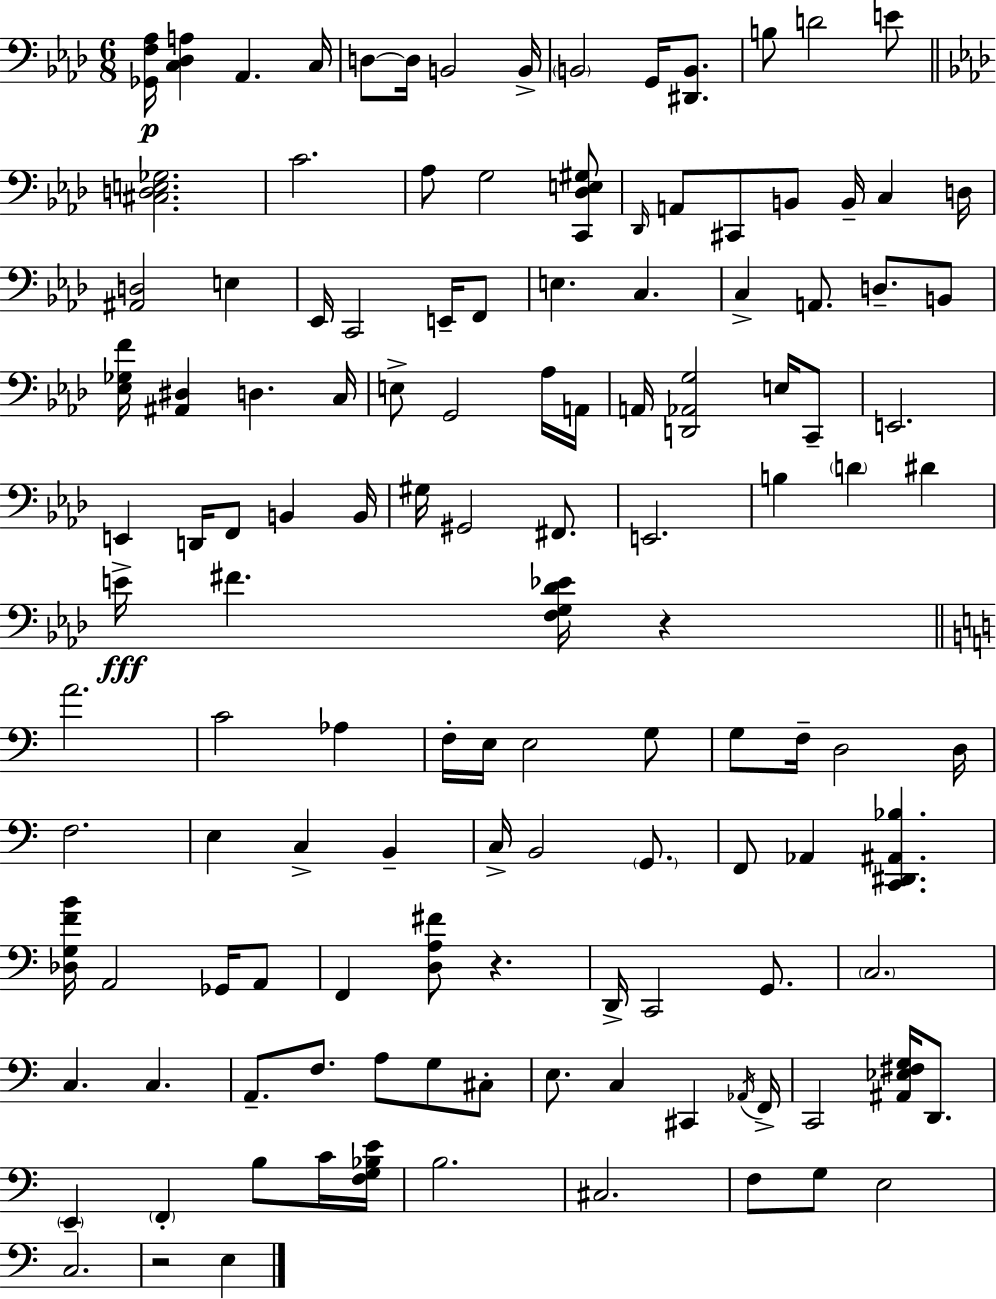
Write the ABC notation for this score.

X:1
T:
M:6/8
L:1/8
K:Fm clef=bass
!p![_G,,F,A,]/2 [C,D,=A,]2 _A,,3 C,/2 | =D,- =D,/2 =B,,4 !accent!=B,,/2 | =B,,4 G,,/2 [^D,,=B,,]3/2 | =B, =D4 =E ||
K:Fm clef=bass
[^C,=D,=E,_G,]6 | C6 | A, G,4 [C,,D,=E,^G,] | {D,,/2} =A,, ^C,, =B,, !tenuto!=B,,/2 =C,2 =D,/2 |
[^A,,=D,]4 =E,2 | E,,/2 C,,4 !tenuto!=E,,/2 F,, | =E,3 C,3 | !accent!C,2 =A,,3/2 !tenuto!=D,3/2 =B,, |
[E,_G,F]/2 [^A,,^D,]2 =D,3 C,/2 | !accent!=E, G,,4 A,/2 =A,,/2 | =A,,/2 [=D,,_A,,G,]4 =E,/2 !tenuto!C,, | =E,,6 |
=E,,2 =D,,/2 F,, =B,,2 =B,,/2 | ^G,/2 ^G,,4 ^F,,3/2 | =E,,6 | =B,2 =D2 ^D2 |
!fff!!accent!=E/2 ^F3 [=F,G,D_E]/2 z2 ||
K:Am clef=bass
A6 | C4 _A,2 | .F,/2 E,/2 E,4 G, | G, !tenuto!F,/2 D,4 D,/2 |
F,6 | E,2 !accent!C,2 !tenuto!B,,2 | !accent!C,/2 B,,4 G,,3/2 | F,, _A,,2 [C,,^D,,^A,,_B,]3 |
[_D,G,FB]/2 A,,4 _G,,/2 A,, | F,,2 [D,A,^F] z3 | !accent!D,,/2 C,,4 G,,3/2 | C,6 |
C,3 C,3 | !tenuto!A,,3/2 F,3/2 A, G, .^C, | E,3/2 C,2 ^C,,2 {/_A,,/2} !accent!F,,/2 | C,,4 [^A,,_E,^F,G,]/2 D,,3/2 |
!tenuto!E,,2 .F,,2 B, C/2 [F,G,_B,E]/2 | B,6 | ^C,6 | F, G, E,4 |
C,6 | z4 E,2 |]